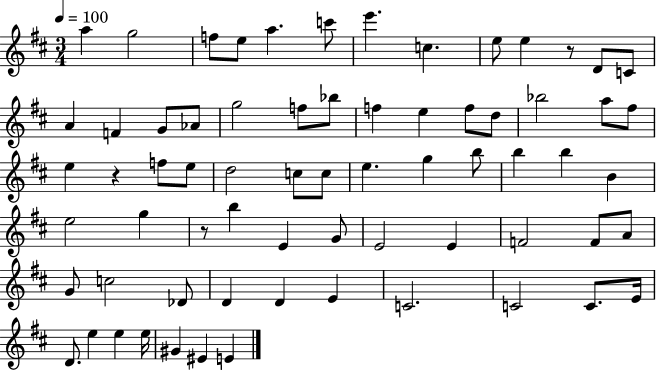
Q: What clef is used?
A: treble